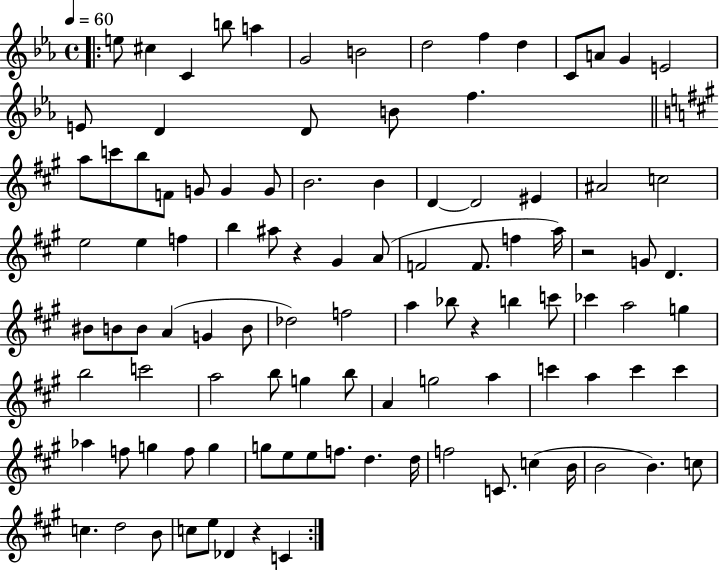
{
  \clef treble
  \time 4/4
  \defaultTimeSignature
  \key ees \major
  \tempo 4 = 60
  \repeat volta 2 { \bar ".|:" e''8 cis''4 c'4 b''8 a''4 | g'2 b'2 | d''2 f''4 d''4 | c'8 a'8 g'4 e'2 | \break e'8 d'4 d'8 b'8 f''4. | \bar "||" \break \key a \major a''8 c'''8 b''8 f'8 g'8 g'4 g'8 | b'2. b'4 | d'4~ d'2 eis'4 | ais'2 c''2 | \break e''2 e''4 f''4 | b''4 ais''8 r4 gis'4 a'8( | f'2 f'8. f''4 a''16) | r2 g'8 d'4. | \break bis'8 b'8 b'8 a'4( g'4 b'8 | des''2) f''2 | a''4 bes''8 r4 b''4 c'''8 | ces'''4 a''2 g''4 | \break b''2 c'''2 | a''2 b''8 g''4 b''8 | a'4 g''2 a''4 | c'''4 a''4 c'''4 c'''4 | \break aes''4 f''8 g''4 f''8 g''4 | g''8 e''8 e''8 f''8. d''4. d''16 | f''2 c'8. c''4( b'16 | b'2 b'4.) c''8 | \break c''4. d''2 b'8 | c''8 e''8 des'4 r4 c'4 | }
}